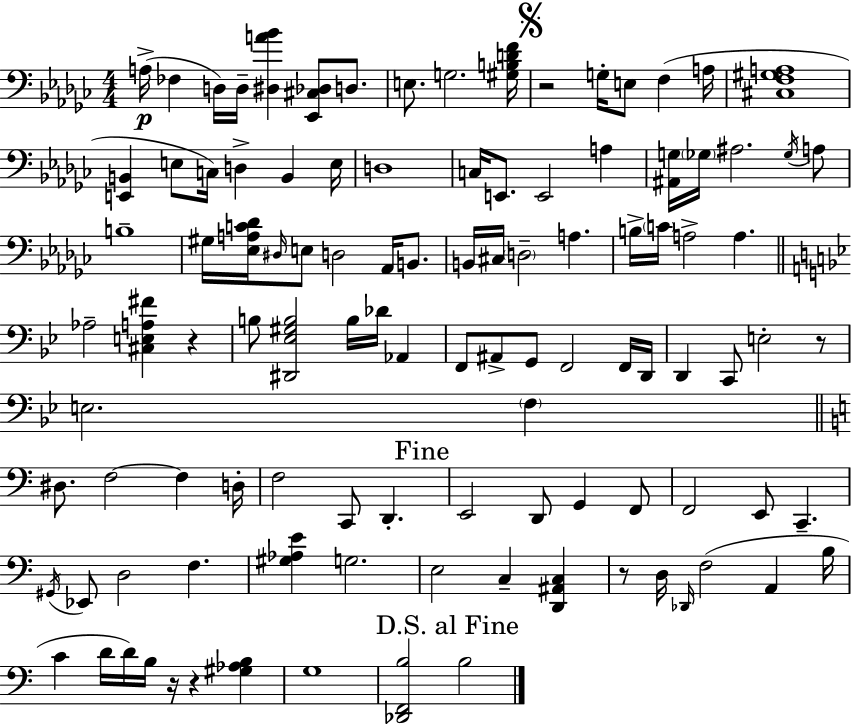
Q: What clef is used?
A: bass